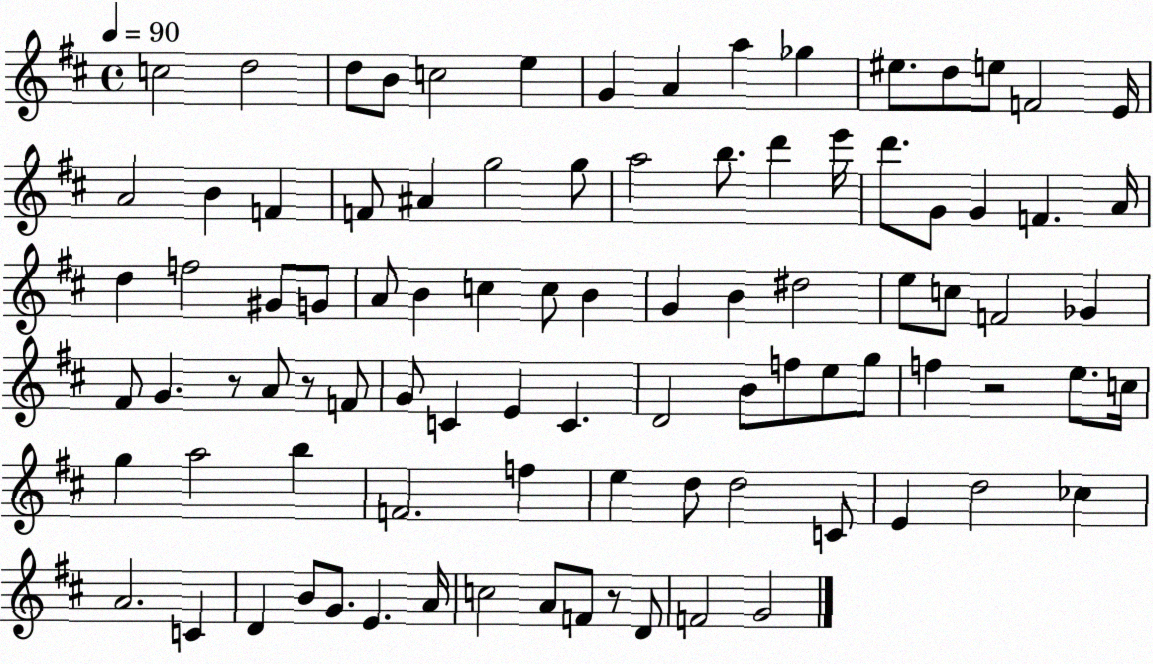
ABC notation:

X:1
T:
M:C
L:1/8
Q:1/4=90
K:D
=c4 d4 | d B =c4 e2 | G2 A2 a2 _g2 | ^e3/2 d =e =F4 =E/2 |
A4 B2 =F2 | =F ^A2 g4 g | a4 b3/2 d'2 e'/2 | d'3/2 G G2 =F3 A/2 |
d2 =f4 ^G =G | A B2 =c2 =c B2 | G2 B2 ^d4 | e =c =F4 _G2 |
F G3 z A z =F | G =C2 E2 =C3 | D4 B =f e g | =f2 z4 e3/2 =c/2 |
g2 a4 b2 | =F6 =f2 | e2 d d4 =C | E2 d4 _c2 |
A6 =C2 | D2 B G3/2 E3 A/2 | =c4 A =F z D | =F4 G4 |]